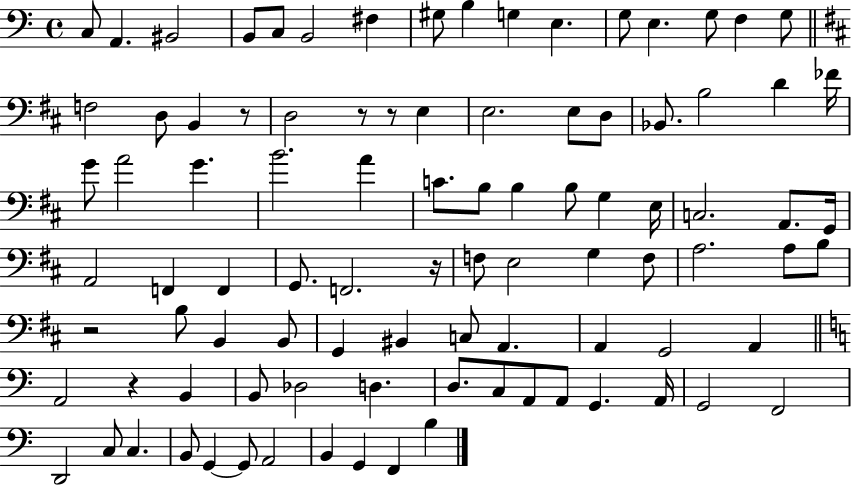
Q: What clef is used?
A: bass